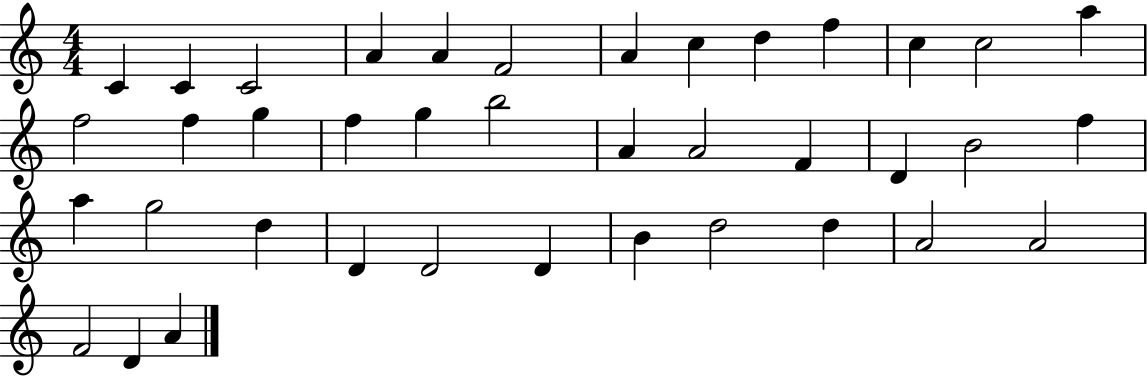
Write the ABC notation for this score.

X:1
T:
M:4/4
L:1/8
K:C
C2 C2 C4 | A2 A2 F4 | A2 c2 d2 f2 | c2 c4 a2 |
f4 f2 g2 | f2 g2 b4 | A2 A4 F2 | D2 B4 f2 |
a2 g4 d2 | D2 D4 D2 | B2 d4 d2 | A4 A4 |
F4 D2 A2 |]